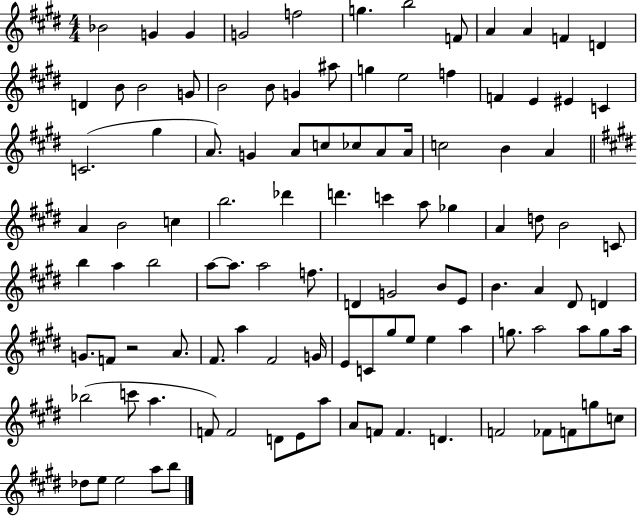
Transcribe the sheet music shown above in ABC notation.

X:1
T:
M:4/4
L:1/8
K:E
_B4 =G2 =G2 | =G4 =f4 | =g3 b4 =F | A2 A2 =F2 =D2 |
=D2 B B4 =G | B4 B =G2 ^a | =g2 e4 =f2 | =F2 E2 ^E2 =C2 |
(=C6 g2 | A3/2) =G2 A =c _c A A/2 | =c4 B2 A2 ||
K:E
A2 B4 =c2 | b6 _d'2 | =d'3 =c'2 a _g2 | A2 =d B4 =C |
b2 a2 b4 | a- a3/2 a4 =f3/2 | =D2 =G4 B E | B3 A2 D =D2 |
=G3/2 =F z4 A3/2 | F3/2 a2 F4 =G/2 | E =C g e e2 a2 | =g3/2 a4 a =g a/2 |
(_b4 =c' a3 | =F) =F4 =D E a | A =F =F3 =D3 | =F4 _F =F =g =c |
_d e e4 a b |]